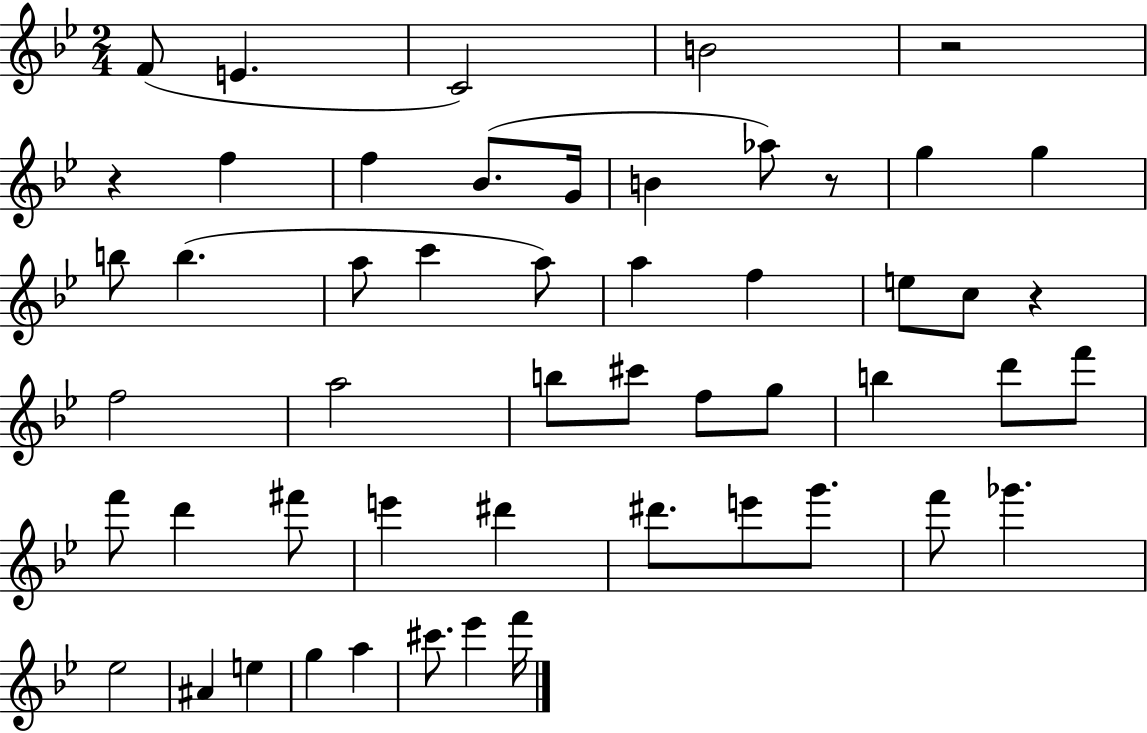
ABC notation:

X:1
T:
M:2/4
L:1/8
K:Bb
(F =E3 | C4) | =B4 | z4 |
z2 f2 | f2 (B3/2 G/2 | =B2 _a) z | g2 g2 |
=b (=b3 | a c'2 a) | a2 f2 | =e c z2 |
f4 | a4 | =b ^c' f g | =b2 d' f' |
f' d'2 ^f' | =e'2 ^d'2 | ^d'3/2 =e' g'3/2 | f' _g'3 |
e4 | ^A2 =e2 | g2 a2 | ^c'3/2 e'2 f'/2 |]